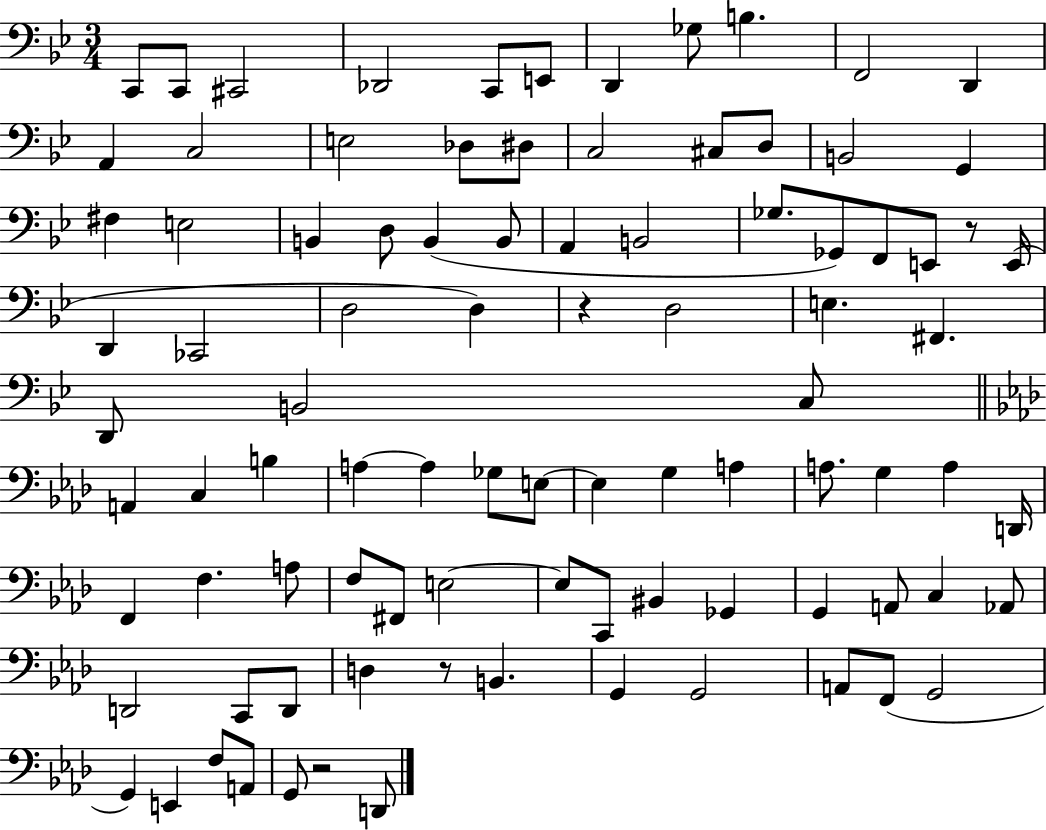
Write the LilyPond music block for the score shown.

{
  \clef bass
  \numericTimeSignature
  \time 3/4
  \key bes \major
  c,8 c,8 cis,2 | des,2 c,8 e,8 | d,4 ges8 b4. | f,2 d,4 | \break a,4 c2 | e2 des8 dis8 | c2 cis8 d8 | b,2 g,4 | \break fis4 e2 | b,4 d8 b,4( b,8 | a,4 b,2 | ges8. ges,8) f,8 e,8 r8 e,16( | \break d,4 ces,2 | d2 d4) | r4 d2 | e4. fis,4. | \break d,8 b,2 c8 | \bar "||" \break \key aes \major a,4 c4 b4 | a4~ a4 ges8 e8~ | e4 g4 a4 | a8. g4 a4 d,16 | \break f,4 f4. a8 | f8 fis,8 e2~ | e8 c,8 bis,4 ges,4 | g,4 a,8 c4 aes,8 | \break d,2 c,8 d,8 | d4 r8 b,4. | g,4 g,2 | a,8 f,8( g,2 | \break g,4) e,4 f8 a,8 | g,8 r2 d,8 | \bar "|."
}